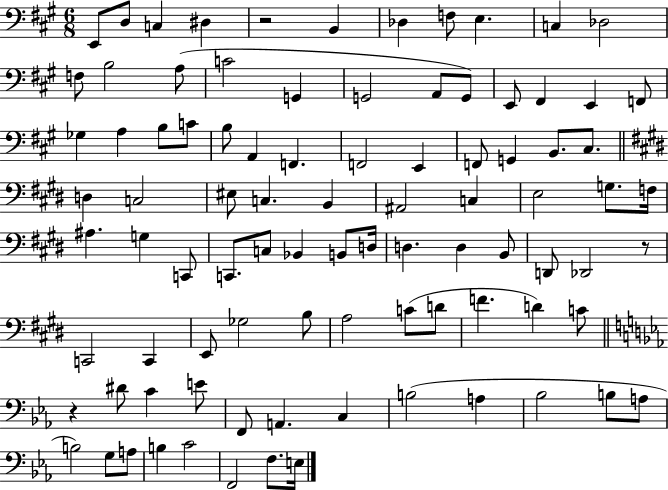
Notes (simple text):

E2/e D3/e C3/q D#3/q R/h B2/q Db3/q F3/e E3/q. C3/q Db3/h F3/e B3/h A3/e C4/h G2/q G2/h A2/e G2/e E2/e F#2/q E2/q F2/e Gb3/q A3/q B3/e C4/e B3/e A2/q F2/q. F2/h E2/q F2/e G2/q B2/e. C#3/e. D3/q C3/h E#3/e C3/q. B2/q A#2/h C3/q E3/h G3/e. F3/s A#3/q. G3/q C2/e C2/e. C3/e Bb2/q B2/e D3/s D3/q. D3/q B2/e D2/e Db2/h R/e C2/h C2/q E2/e Gb3/h B3/e A3/h C4/e D4/e F4/q. D4/q C4/e R/q D#4/e C4/q E4/e F2/e A2/q. C3/q B3/h A3/q Bb3/h B3/e A3/e B3/h G3/e A3/e B3/q C4/h F2/h F3/e. E3/s